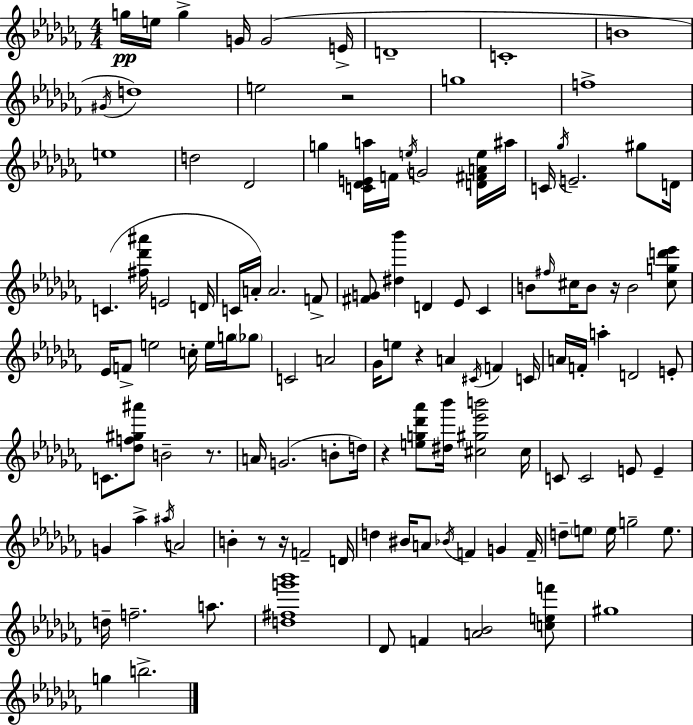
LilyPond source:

{
  \clef treble
  \numericTimeSignature
  \time 4/4
  \key aes \minor
  g''16\pp e''16 g''4-> g'16 g'2( e'16-> | d'1-- | c'1-. | b'1 | \break \acciaccatura { gis'16 }) d''1 | e''2 r2 | g''1 | f''1-> | \break e''1 | d''2 des'2 | g''4 <c' des' e' a''>16 f'16 \acciaccatura { e''16 } g'2 <d' fis' a' e''>16 ais''16 | c'16 \acciaccatura { ges''16 } e'2.-- gis''8 d'16 | \break c'4.( <fis'' des''' ais'''>16 e'2 d'16 | c'16 a'16-.) a'2. f'8-> | <fis' g'>8 <dis'' bes'''>4 d'4 ees'8 ces'4 | b'8 \grace { fis''16 } cis''16 b'8 r16 b'2 <cis'' g'' d''' ees'''>8 | \break ees'16 f'8-> e''2 c''16-. e''16 g''16 \parenthesize ges''8 | c'2 a'2 | ges'16 e''8 r4 a'4 \acciaccatura { cis'16 } f'4 c'16 | a'16 f'16-. a''4-. d'2 e'8-. | \break c'8. <des'' f'' gis'' ais'''>8 b'2-- r8. | a'16 g'2.( b'8-. d''16) | r4 <e'' g'' des''' aes'''>8 <dis'' bes'''>16 <cis'' gis'' ees''' b'''>2 cis''16 | c'8 c'2 e'8 e'4-- | \break g'4 aes''4-> \acciaccatura { ais''16 } a'2 | b'4-. r8 r16 f'2-- d'16 | d''4 bis'16 a'8 \acciaccatura { bes'16 } f'4 g'4 f'16-- | d''8-- \parenthesize e''8 e''16 g''2-- e''8. | \break d''16-- f''2.-- a''8. | <d'' fis'' g''' bes'''>1 | des'8 f'4 <a' bes'>2 <c'' e'' f'''>8 | gis''1 | \break g''4 b''2.-> | \bar "|."
}